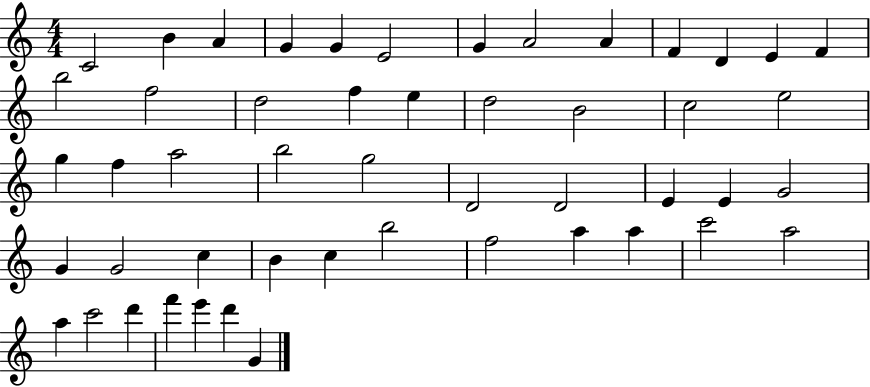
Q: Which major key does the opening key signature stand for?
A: C major